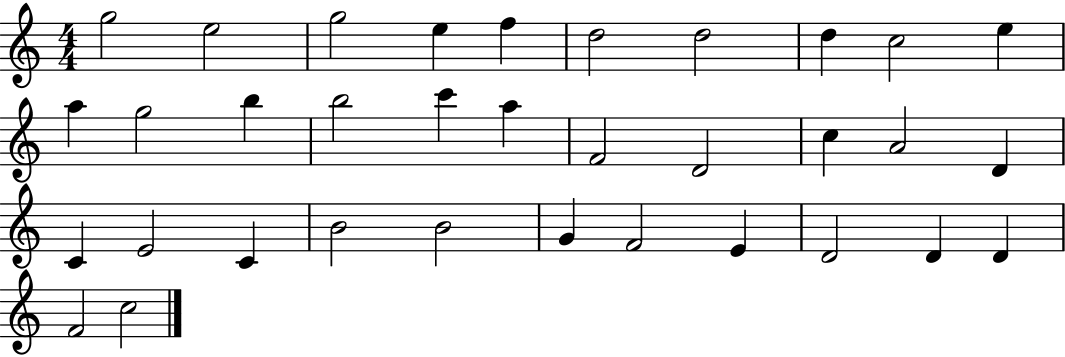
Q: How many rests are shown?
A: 0